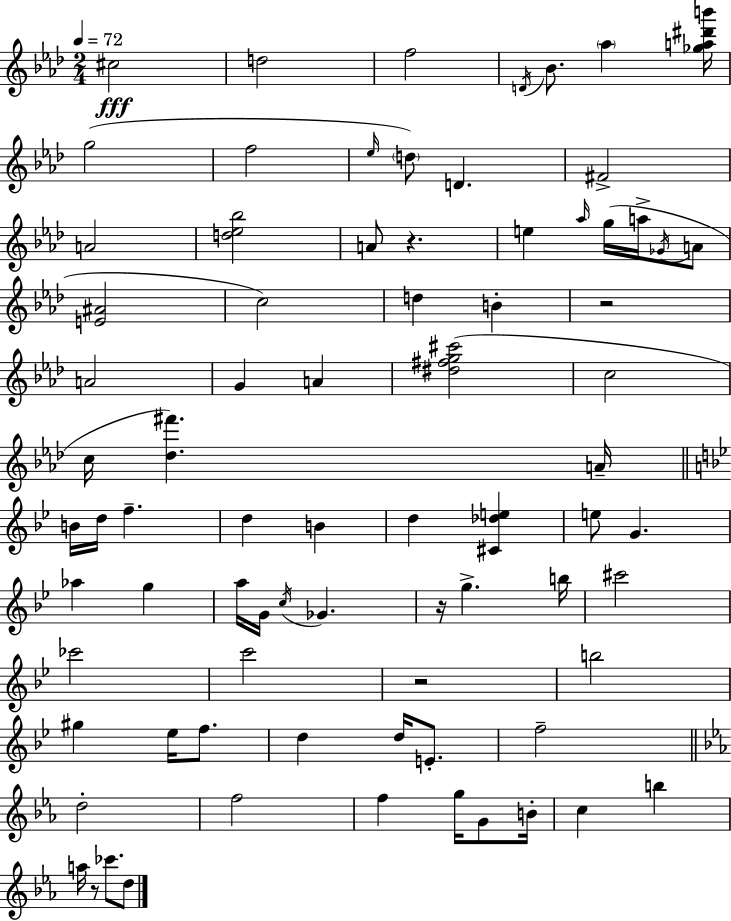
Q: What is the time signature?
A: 2/4